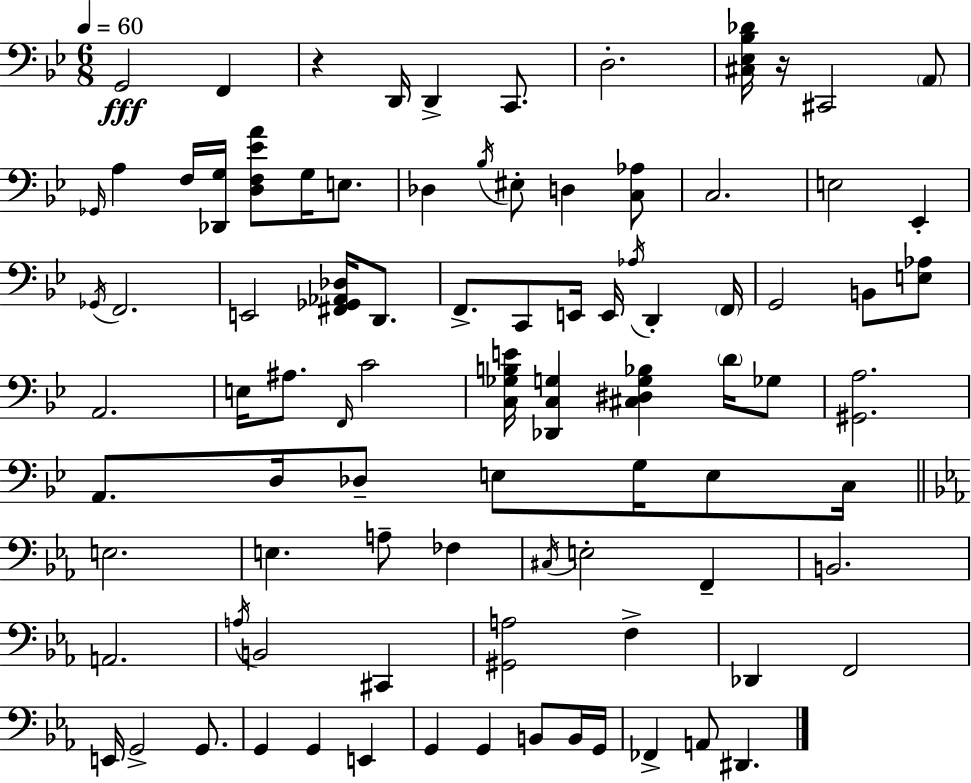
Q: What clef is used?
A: bass